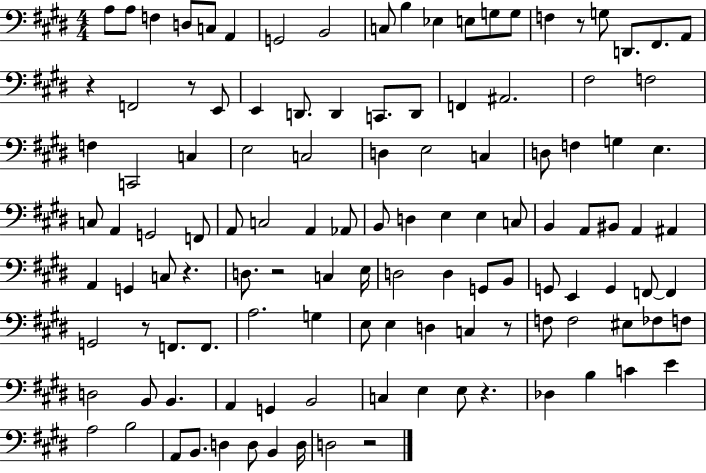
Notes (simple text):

A3/e A3/e F3/q D3/e C3/e A2/q G2/h B2/h C3/e B3/q Eb3/q E3/e G3/e G3/e F3/q R/e G3/e D2/e. F#2/e. A2/e R/q F2/h R/e E2/e E2/q D2/e. D2/q C2/e. D2/e F2/q A#2/h. F#3/h F3/h F3/q C2/h C3/q E3/h C3/h D3/q E3/h C3/q D3/e F3/q G3/q E3/q. C3/e A2/q G2/h F2/e A2/e C3/h A2/q Ab2/e B2/e D3/q E3/q E3/q C3/e B2/q A2/e B#2/e A2/q A#2/q A2/q G2/q C3/e R/q. D3/e. R/h C3/q E3/s D3/h D3/q G2/e B2/e G2/e E2/q G2/q F2/e F2/q G2/h R/e F2/e. F2/e. A3/h. G3/q E3/e E3/q D3/q C3/q R/e F3/e F3/h E#3/e Fb3/e F3/e D3/h B2/e B2/q. A2/q G2/q B2/h C3/q E3/q E3/e R/q. Db3/q B3/q C4/q E4/q A3/h B3/h A2/e B2/e. D3/q D3/e B2/q D3/s D3/h R/h